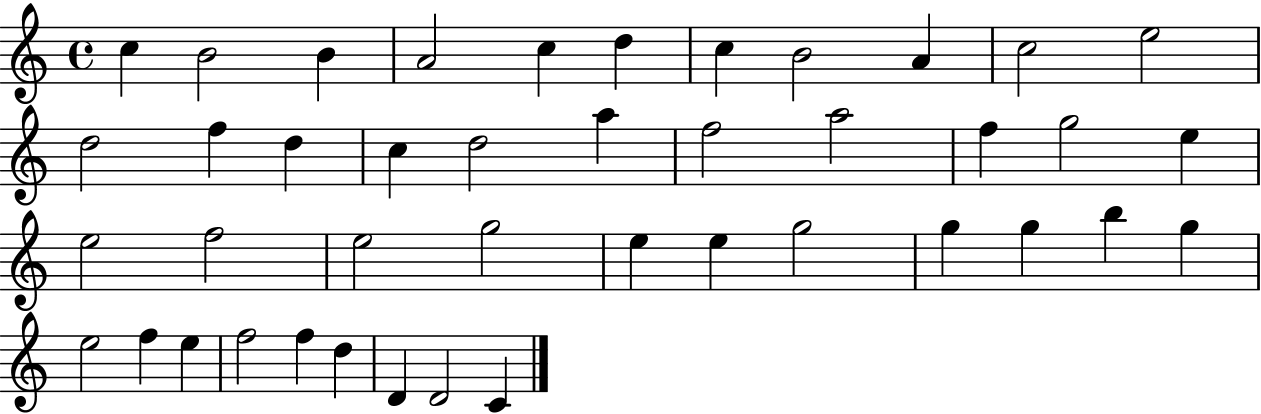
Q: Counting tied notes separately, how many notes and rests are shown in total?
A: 42